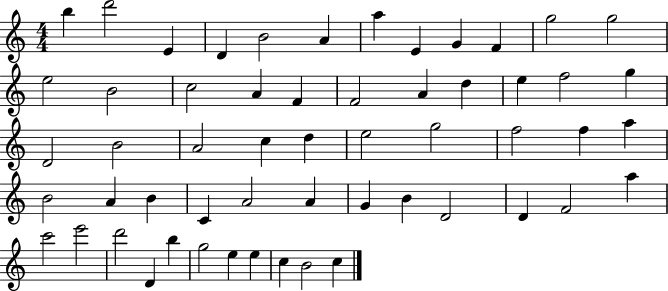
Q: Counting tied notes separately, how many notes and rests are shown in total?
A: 56